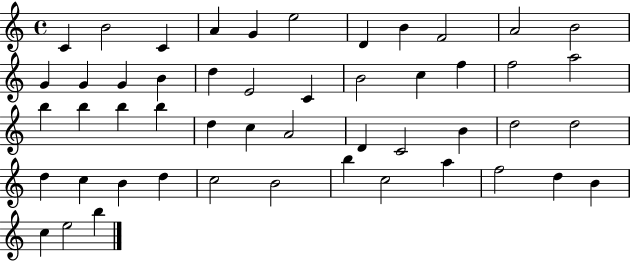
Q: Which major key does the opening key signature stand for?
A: C major